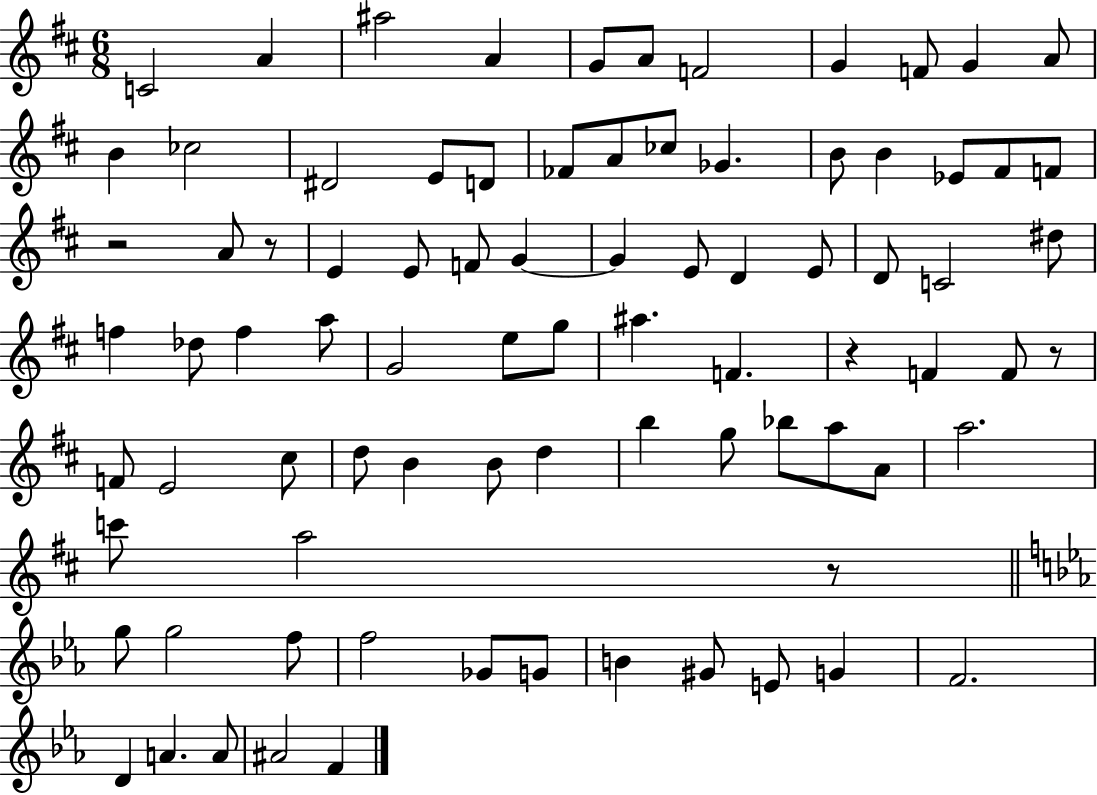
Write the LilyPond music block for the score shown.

{
  \clef treble
  \numericTimeSignature
  \time 6/8
  \key d \major
  c'2 a'4 | ais''2 a'4 | g'8 a'8 f'2 | g'4 f'8 g'4 a'8 | \break b'4 ces''2 | dis'2 e'8 d'8 | fes'8 a'8 ces''8 ges'4. | b'8 b'4 ees'8 fis'8 f'8 | \break r2 a'8 r8 | e'4 e'8 f'8 g'4~ | g'4 e'8 d'4 e'8 | d'8 c'2 dis''8 | \break f''4 des''8 f''4 a''8 | g'2 e''8 g''8 | ais''4. f'4. | r4 f'4 f'8 r8 | \break f'8 e'2 cis''8 | d''8 b'4 b'8 d''4 | b''4 g''8 bes''8 a''8 a'8 | a''2. | \break c'''8 a''2 r8 | \bar "||" \break \key ees \major g''8 g''2 f''8 | f''2 ges'8 g'8 | b'4 gis'8 e'8 g'4 | f'2. | \break d'4 a'4. a'8 | ais'2 f'4 | \bar "|."
}